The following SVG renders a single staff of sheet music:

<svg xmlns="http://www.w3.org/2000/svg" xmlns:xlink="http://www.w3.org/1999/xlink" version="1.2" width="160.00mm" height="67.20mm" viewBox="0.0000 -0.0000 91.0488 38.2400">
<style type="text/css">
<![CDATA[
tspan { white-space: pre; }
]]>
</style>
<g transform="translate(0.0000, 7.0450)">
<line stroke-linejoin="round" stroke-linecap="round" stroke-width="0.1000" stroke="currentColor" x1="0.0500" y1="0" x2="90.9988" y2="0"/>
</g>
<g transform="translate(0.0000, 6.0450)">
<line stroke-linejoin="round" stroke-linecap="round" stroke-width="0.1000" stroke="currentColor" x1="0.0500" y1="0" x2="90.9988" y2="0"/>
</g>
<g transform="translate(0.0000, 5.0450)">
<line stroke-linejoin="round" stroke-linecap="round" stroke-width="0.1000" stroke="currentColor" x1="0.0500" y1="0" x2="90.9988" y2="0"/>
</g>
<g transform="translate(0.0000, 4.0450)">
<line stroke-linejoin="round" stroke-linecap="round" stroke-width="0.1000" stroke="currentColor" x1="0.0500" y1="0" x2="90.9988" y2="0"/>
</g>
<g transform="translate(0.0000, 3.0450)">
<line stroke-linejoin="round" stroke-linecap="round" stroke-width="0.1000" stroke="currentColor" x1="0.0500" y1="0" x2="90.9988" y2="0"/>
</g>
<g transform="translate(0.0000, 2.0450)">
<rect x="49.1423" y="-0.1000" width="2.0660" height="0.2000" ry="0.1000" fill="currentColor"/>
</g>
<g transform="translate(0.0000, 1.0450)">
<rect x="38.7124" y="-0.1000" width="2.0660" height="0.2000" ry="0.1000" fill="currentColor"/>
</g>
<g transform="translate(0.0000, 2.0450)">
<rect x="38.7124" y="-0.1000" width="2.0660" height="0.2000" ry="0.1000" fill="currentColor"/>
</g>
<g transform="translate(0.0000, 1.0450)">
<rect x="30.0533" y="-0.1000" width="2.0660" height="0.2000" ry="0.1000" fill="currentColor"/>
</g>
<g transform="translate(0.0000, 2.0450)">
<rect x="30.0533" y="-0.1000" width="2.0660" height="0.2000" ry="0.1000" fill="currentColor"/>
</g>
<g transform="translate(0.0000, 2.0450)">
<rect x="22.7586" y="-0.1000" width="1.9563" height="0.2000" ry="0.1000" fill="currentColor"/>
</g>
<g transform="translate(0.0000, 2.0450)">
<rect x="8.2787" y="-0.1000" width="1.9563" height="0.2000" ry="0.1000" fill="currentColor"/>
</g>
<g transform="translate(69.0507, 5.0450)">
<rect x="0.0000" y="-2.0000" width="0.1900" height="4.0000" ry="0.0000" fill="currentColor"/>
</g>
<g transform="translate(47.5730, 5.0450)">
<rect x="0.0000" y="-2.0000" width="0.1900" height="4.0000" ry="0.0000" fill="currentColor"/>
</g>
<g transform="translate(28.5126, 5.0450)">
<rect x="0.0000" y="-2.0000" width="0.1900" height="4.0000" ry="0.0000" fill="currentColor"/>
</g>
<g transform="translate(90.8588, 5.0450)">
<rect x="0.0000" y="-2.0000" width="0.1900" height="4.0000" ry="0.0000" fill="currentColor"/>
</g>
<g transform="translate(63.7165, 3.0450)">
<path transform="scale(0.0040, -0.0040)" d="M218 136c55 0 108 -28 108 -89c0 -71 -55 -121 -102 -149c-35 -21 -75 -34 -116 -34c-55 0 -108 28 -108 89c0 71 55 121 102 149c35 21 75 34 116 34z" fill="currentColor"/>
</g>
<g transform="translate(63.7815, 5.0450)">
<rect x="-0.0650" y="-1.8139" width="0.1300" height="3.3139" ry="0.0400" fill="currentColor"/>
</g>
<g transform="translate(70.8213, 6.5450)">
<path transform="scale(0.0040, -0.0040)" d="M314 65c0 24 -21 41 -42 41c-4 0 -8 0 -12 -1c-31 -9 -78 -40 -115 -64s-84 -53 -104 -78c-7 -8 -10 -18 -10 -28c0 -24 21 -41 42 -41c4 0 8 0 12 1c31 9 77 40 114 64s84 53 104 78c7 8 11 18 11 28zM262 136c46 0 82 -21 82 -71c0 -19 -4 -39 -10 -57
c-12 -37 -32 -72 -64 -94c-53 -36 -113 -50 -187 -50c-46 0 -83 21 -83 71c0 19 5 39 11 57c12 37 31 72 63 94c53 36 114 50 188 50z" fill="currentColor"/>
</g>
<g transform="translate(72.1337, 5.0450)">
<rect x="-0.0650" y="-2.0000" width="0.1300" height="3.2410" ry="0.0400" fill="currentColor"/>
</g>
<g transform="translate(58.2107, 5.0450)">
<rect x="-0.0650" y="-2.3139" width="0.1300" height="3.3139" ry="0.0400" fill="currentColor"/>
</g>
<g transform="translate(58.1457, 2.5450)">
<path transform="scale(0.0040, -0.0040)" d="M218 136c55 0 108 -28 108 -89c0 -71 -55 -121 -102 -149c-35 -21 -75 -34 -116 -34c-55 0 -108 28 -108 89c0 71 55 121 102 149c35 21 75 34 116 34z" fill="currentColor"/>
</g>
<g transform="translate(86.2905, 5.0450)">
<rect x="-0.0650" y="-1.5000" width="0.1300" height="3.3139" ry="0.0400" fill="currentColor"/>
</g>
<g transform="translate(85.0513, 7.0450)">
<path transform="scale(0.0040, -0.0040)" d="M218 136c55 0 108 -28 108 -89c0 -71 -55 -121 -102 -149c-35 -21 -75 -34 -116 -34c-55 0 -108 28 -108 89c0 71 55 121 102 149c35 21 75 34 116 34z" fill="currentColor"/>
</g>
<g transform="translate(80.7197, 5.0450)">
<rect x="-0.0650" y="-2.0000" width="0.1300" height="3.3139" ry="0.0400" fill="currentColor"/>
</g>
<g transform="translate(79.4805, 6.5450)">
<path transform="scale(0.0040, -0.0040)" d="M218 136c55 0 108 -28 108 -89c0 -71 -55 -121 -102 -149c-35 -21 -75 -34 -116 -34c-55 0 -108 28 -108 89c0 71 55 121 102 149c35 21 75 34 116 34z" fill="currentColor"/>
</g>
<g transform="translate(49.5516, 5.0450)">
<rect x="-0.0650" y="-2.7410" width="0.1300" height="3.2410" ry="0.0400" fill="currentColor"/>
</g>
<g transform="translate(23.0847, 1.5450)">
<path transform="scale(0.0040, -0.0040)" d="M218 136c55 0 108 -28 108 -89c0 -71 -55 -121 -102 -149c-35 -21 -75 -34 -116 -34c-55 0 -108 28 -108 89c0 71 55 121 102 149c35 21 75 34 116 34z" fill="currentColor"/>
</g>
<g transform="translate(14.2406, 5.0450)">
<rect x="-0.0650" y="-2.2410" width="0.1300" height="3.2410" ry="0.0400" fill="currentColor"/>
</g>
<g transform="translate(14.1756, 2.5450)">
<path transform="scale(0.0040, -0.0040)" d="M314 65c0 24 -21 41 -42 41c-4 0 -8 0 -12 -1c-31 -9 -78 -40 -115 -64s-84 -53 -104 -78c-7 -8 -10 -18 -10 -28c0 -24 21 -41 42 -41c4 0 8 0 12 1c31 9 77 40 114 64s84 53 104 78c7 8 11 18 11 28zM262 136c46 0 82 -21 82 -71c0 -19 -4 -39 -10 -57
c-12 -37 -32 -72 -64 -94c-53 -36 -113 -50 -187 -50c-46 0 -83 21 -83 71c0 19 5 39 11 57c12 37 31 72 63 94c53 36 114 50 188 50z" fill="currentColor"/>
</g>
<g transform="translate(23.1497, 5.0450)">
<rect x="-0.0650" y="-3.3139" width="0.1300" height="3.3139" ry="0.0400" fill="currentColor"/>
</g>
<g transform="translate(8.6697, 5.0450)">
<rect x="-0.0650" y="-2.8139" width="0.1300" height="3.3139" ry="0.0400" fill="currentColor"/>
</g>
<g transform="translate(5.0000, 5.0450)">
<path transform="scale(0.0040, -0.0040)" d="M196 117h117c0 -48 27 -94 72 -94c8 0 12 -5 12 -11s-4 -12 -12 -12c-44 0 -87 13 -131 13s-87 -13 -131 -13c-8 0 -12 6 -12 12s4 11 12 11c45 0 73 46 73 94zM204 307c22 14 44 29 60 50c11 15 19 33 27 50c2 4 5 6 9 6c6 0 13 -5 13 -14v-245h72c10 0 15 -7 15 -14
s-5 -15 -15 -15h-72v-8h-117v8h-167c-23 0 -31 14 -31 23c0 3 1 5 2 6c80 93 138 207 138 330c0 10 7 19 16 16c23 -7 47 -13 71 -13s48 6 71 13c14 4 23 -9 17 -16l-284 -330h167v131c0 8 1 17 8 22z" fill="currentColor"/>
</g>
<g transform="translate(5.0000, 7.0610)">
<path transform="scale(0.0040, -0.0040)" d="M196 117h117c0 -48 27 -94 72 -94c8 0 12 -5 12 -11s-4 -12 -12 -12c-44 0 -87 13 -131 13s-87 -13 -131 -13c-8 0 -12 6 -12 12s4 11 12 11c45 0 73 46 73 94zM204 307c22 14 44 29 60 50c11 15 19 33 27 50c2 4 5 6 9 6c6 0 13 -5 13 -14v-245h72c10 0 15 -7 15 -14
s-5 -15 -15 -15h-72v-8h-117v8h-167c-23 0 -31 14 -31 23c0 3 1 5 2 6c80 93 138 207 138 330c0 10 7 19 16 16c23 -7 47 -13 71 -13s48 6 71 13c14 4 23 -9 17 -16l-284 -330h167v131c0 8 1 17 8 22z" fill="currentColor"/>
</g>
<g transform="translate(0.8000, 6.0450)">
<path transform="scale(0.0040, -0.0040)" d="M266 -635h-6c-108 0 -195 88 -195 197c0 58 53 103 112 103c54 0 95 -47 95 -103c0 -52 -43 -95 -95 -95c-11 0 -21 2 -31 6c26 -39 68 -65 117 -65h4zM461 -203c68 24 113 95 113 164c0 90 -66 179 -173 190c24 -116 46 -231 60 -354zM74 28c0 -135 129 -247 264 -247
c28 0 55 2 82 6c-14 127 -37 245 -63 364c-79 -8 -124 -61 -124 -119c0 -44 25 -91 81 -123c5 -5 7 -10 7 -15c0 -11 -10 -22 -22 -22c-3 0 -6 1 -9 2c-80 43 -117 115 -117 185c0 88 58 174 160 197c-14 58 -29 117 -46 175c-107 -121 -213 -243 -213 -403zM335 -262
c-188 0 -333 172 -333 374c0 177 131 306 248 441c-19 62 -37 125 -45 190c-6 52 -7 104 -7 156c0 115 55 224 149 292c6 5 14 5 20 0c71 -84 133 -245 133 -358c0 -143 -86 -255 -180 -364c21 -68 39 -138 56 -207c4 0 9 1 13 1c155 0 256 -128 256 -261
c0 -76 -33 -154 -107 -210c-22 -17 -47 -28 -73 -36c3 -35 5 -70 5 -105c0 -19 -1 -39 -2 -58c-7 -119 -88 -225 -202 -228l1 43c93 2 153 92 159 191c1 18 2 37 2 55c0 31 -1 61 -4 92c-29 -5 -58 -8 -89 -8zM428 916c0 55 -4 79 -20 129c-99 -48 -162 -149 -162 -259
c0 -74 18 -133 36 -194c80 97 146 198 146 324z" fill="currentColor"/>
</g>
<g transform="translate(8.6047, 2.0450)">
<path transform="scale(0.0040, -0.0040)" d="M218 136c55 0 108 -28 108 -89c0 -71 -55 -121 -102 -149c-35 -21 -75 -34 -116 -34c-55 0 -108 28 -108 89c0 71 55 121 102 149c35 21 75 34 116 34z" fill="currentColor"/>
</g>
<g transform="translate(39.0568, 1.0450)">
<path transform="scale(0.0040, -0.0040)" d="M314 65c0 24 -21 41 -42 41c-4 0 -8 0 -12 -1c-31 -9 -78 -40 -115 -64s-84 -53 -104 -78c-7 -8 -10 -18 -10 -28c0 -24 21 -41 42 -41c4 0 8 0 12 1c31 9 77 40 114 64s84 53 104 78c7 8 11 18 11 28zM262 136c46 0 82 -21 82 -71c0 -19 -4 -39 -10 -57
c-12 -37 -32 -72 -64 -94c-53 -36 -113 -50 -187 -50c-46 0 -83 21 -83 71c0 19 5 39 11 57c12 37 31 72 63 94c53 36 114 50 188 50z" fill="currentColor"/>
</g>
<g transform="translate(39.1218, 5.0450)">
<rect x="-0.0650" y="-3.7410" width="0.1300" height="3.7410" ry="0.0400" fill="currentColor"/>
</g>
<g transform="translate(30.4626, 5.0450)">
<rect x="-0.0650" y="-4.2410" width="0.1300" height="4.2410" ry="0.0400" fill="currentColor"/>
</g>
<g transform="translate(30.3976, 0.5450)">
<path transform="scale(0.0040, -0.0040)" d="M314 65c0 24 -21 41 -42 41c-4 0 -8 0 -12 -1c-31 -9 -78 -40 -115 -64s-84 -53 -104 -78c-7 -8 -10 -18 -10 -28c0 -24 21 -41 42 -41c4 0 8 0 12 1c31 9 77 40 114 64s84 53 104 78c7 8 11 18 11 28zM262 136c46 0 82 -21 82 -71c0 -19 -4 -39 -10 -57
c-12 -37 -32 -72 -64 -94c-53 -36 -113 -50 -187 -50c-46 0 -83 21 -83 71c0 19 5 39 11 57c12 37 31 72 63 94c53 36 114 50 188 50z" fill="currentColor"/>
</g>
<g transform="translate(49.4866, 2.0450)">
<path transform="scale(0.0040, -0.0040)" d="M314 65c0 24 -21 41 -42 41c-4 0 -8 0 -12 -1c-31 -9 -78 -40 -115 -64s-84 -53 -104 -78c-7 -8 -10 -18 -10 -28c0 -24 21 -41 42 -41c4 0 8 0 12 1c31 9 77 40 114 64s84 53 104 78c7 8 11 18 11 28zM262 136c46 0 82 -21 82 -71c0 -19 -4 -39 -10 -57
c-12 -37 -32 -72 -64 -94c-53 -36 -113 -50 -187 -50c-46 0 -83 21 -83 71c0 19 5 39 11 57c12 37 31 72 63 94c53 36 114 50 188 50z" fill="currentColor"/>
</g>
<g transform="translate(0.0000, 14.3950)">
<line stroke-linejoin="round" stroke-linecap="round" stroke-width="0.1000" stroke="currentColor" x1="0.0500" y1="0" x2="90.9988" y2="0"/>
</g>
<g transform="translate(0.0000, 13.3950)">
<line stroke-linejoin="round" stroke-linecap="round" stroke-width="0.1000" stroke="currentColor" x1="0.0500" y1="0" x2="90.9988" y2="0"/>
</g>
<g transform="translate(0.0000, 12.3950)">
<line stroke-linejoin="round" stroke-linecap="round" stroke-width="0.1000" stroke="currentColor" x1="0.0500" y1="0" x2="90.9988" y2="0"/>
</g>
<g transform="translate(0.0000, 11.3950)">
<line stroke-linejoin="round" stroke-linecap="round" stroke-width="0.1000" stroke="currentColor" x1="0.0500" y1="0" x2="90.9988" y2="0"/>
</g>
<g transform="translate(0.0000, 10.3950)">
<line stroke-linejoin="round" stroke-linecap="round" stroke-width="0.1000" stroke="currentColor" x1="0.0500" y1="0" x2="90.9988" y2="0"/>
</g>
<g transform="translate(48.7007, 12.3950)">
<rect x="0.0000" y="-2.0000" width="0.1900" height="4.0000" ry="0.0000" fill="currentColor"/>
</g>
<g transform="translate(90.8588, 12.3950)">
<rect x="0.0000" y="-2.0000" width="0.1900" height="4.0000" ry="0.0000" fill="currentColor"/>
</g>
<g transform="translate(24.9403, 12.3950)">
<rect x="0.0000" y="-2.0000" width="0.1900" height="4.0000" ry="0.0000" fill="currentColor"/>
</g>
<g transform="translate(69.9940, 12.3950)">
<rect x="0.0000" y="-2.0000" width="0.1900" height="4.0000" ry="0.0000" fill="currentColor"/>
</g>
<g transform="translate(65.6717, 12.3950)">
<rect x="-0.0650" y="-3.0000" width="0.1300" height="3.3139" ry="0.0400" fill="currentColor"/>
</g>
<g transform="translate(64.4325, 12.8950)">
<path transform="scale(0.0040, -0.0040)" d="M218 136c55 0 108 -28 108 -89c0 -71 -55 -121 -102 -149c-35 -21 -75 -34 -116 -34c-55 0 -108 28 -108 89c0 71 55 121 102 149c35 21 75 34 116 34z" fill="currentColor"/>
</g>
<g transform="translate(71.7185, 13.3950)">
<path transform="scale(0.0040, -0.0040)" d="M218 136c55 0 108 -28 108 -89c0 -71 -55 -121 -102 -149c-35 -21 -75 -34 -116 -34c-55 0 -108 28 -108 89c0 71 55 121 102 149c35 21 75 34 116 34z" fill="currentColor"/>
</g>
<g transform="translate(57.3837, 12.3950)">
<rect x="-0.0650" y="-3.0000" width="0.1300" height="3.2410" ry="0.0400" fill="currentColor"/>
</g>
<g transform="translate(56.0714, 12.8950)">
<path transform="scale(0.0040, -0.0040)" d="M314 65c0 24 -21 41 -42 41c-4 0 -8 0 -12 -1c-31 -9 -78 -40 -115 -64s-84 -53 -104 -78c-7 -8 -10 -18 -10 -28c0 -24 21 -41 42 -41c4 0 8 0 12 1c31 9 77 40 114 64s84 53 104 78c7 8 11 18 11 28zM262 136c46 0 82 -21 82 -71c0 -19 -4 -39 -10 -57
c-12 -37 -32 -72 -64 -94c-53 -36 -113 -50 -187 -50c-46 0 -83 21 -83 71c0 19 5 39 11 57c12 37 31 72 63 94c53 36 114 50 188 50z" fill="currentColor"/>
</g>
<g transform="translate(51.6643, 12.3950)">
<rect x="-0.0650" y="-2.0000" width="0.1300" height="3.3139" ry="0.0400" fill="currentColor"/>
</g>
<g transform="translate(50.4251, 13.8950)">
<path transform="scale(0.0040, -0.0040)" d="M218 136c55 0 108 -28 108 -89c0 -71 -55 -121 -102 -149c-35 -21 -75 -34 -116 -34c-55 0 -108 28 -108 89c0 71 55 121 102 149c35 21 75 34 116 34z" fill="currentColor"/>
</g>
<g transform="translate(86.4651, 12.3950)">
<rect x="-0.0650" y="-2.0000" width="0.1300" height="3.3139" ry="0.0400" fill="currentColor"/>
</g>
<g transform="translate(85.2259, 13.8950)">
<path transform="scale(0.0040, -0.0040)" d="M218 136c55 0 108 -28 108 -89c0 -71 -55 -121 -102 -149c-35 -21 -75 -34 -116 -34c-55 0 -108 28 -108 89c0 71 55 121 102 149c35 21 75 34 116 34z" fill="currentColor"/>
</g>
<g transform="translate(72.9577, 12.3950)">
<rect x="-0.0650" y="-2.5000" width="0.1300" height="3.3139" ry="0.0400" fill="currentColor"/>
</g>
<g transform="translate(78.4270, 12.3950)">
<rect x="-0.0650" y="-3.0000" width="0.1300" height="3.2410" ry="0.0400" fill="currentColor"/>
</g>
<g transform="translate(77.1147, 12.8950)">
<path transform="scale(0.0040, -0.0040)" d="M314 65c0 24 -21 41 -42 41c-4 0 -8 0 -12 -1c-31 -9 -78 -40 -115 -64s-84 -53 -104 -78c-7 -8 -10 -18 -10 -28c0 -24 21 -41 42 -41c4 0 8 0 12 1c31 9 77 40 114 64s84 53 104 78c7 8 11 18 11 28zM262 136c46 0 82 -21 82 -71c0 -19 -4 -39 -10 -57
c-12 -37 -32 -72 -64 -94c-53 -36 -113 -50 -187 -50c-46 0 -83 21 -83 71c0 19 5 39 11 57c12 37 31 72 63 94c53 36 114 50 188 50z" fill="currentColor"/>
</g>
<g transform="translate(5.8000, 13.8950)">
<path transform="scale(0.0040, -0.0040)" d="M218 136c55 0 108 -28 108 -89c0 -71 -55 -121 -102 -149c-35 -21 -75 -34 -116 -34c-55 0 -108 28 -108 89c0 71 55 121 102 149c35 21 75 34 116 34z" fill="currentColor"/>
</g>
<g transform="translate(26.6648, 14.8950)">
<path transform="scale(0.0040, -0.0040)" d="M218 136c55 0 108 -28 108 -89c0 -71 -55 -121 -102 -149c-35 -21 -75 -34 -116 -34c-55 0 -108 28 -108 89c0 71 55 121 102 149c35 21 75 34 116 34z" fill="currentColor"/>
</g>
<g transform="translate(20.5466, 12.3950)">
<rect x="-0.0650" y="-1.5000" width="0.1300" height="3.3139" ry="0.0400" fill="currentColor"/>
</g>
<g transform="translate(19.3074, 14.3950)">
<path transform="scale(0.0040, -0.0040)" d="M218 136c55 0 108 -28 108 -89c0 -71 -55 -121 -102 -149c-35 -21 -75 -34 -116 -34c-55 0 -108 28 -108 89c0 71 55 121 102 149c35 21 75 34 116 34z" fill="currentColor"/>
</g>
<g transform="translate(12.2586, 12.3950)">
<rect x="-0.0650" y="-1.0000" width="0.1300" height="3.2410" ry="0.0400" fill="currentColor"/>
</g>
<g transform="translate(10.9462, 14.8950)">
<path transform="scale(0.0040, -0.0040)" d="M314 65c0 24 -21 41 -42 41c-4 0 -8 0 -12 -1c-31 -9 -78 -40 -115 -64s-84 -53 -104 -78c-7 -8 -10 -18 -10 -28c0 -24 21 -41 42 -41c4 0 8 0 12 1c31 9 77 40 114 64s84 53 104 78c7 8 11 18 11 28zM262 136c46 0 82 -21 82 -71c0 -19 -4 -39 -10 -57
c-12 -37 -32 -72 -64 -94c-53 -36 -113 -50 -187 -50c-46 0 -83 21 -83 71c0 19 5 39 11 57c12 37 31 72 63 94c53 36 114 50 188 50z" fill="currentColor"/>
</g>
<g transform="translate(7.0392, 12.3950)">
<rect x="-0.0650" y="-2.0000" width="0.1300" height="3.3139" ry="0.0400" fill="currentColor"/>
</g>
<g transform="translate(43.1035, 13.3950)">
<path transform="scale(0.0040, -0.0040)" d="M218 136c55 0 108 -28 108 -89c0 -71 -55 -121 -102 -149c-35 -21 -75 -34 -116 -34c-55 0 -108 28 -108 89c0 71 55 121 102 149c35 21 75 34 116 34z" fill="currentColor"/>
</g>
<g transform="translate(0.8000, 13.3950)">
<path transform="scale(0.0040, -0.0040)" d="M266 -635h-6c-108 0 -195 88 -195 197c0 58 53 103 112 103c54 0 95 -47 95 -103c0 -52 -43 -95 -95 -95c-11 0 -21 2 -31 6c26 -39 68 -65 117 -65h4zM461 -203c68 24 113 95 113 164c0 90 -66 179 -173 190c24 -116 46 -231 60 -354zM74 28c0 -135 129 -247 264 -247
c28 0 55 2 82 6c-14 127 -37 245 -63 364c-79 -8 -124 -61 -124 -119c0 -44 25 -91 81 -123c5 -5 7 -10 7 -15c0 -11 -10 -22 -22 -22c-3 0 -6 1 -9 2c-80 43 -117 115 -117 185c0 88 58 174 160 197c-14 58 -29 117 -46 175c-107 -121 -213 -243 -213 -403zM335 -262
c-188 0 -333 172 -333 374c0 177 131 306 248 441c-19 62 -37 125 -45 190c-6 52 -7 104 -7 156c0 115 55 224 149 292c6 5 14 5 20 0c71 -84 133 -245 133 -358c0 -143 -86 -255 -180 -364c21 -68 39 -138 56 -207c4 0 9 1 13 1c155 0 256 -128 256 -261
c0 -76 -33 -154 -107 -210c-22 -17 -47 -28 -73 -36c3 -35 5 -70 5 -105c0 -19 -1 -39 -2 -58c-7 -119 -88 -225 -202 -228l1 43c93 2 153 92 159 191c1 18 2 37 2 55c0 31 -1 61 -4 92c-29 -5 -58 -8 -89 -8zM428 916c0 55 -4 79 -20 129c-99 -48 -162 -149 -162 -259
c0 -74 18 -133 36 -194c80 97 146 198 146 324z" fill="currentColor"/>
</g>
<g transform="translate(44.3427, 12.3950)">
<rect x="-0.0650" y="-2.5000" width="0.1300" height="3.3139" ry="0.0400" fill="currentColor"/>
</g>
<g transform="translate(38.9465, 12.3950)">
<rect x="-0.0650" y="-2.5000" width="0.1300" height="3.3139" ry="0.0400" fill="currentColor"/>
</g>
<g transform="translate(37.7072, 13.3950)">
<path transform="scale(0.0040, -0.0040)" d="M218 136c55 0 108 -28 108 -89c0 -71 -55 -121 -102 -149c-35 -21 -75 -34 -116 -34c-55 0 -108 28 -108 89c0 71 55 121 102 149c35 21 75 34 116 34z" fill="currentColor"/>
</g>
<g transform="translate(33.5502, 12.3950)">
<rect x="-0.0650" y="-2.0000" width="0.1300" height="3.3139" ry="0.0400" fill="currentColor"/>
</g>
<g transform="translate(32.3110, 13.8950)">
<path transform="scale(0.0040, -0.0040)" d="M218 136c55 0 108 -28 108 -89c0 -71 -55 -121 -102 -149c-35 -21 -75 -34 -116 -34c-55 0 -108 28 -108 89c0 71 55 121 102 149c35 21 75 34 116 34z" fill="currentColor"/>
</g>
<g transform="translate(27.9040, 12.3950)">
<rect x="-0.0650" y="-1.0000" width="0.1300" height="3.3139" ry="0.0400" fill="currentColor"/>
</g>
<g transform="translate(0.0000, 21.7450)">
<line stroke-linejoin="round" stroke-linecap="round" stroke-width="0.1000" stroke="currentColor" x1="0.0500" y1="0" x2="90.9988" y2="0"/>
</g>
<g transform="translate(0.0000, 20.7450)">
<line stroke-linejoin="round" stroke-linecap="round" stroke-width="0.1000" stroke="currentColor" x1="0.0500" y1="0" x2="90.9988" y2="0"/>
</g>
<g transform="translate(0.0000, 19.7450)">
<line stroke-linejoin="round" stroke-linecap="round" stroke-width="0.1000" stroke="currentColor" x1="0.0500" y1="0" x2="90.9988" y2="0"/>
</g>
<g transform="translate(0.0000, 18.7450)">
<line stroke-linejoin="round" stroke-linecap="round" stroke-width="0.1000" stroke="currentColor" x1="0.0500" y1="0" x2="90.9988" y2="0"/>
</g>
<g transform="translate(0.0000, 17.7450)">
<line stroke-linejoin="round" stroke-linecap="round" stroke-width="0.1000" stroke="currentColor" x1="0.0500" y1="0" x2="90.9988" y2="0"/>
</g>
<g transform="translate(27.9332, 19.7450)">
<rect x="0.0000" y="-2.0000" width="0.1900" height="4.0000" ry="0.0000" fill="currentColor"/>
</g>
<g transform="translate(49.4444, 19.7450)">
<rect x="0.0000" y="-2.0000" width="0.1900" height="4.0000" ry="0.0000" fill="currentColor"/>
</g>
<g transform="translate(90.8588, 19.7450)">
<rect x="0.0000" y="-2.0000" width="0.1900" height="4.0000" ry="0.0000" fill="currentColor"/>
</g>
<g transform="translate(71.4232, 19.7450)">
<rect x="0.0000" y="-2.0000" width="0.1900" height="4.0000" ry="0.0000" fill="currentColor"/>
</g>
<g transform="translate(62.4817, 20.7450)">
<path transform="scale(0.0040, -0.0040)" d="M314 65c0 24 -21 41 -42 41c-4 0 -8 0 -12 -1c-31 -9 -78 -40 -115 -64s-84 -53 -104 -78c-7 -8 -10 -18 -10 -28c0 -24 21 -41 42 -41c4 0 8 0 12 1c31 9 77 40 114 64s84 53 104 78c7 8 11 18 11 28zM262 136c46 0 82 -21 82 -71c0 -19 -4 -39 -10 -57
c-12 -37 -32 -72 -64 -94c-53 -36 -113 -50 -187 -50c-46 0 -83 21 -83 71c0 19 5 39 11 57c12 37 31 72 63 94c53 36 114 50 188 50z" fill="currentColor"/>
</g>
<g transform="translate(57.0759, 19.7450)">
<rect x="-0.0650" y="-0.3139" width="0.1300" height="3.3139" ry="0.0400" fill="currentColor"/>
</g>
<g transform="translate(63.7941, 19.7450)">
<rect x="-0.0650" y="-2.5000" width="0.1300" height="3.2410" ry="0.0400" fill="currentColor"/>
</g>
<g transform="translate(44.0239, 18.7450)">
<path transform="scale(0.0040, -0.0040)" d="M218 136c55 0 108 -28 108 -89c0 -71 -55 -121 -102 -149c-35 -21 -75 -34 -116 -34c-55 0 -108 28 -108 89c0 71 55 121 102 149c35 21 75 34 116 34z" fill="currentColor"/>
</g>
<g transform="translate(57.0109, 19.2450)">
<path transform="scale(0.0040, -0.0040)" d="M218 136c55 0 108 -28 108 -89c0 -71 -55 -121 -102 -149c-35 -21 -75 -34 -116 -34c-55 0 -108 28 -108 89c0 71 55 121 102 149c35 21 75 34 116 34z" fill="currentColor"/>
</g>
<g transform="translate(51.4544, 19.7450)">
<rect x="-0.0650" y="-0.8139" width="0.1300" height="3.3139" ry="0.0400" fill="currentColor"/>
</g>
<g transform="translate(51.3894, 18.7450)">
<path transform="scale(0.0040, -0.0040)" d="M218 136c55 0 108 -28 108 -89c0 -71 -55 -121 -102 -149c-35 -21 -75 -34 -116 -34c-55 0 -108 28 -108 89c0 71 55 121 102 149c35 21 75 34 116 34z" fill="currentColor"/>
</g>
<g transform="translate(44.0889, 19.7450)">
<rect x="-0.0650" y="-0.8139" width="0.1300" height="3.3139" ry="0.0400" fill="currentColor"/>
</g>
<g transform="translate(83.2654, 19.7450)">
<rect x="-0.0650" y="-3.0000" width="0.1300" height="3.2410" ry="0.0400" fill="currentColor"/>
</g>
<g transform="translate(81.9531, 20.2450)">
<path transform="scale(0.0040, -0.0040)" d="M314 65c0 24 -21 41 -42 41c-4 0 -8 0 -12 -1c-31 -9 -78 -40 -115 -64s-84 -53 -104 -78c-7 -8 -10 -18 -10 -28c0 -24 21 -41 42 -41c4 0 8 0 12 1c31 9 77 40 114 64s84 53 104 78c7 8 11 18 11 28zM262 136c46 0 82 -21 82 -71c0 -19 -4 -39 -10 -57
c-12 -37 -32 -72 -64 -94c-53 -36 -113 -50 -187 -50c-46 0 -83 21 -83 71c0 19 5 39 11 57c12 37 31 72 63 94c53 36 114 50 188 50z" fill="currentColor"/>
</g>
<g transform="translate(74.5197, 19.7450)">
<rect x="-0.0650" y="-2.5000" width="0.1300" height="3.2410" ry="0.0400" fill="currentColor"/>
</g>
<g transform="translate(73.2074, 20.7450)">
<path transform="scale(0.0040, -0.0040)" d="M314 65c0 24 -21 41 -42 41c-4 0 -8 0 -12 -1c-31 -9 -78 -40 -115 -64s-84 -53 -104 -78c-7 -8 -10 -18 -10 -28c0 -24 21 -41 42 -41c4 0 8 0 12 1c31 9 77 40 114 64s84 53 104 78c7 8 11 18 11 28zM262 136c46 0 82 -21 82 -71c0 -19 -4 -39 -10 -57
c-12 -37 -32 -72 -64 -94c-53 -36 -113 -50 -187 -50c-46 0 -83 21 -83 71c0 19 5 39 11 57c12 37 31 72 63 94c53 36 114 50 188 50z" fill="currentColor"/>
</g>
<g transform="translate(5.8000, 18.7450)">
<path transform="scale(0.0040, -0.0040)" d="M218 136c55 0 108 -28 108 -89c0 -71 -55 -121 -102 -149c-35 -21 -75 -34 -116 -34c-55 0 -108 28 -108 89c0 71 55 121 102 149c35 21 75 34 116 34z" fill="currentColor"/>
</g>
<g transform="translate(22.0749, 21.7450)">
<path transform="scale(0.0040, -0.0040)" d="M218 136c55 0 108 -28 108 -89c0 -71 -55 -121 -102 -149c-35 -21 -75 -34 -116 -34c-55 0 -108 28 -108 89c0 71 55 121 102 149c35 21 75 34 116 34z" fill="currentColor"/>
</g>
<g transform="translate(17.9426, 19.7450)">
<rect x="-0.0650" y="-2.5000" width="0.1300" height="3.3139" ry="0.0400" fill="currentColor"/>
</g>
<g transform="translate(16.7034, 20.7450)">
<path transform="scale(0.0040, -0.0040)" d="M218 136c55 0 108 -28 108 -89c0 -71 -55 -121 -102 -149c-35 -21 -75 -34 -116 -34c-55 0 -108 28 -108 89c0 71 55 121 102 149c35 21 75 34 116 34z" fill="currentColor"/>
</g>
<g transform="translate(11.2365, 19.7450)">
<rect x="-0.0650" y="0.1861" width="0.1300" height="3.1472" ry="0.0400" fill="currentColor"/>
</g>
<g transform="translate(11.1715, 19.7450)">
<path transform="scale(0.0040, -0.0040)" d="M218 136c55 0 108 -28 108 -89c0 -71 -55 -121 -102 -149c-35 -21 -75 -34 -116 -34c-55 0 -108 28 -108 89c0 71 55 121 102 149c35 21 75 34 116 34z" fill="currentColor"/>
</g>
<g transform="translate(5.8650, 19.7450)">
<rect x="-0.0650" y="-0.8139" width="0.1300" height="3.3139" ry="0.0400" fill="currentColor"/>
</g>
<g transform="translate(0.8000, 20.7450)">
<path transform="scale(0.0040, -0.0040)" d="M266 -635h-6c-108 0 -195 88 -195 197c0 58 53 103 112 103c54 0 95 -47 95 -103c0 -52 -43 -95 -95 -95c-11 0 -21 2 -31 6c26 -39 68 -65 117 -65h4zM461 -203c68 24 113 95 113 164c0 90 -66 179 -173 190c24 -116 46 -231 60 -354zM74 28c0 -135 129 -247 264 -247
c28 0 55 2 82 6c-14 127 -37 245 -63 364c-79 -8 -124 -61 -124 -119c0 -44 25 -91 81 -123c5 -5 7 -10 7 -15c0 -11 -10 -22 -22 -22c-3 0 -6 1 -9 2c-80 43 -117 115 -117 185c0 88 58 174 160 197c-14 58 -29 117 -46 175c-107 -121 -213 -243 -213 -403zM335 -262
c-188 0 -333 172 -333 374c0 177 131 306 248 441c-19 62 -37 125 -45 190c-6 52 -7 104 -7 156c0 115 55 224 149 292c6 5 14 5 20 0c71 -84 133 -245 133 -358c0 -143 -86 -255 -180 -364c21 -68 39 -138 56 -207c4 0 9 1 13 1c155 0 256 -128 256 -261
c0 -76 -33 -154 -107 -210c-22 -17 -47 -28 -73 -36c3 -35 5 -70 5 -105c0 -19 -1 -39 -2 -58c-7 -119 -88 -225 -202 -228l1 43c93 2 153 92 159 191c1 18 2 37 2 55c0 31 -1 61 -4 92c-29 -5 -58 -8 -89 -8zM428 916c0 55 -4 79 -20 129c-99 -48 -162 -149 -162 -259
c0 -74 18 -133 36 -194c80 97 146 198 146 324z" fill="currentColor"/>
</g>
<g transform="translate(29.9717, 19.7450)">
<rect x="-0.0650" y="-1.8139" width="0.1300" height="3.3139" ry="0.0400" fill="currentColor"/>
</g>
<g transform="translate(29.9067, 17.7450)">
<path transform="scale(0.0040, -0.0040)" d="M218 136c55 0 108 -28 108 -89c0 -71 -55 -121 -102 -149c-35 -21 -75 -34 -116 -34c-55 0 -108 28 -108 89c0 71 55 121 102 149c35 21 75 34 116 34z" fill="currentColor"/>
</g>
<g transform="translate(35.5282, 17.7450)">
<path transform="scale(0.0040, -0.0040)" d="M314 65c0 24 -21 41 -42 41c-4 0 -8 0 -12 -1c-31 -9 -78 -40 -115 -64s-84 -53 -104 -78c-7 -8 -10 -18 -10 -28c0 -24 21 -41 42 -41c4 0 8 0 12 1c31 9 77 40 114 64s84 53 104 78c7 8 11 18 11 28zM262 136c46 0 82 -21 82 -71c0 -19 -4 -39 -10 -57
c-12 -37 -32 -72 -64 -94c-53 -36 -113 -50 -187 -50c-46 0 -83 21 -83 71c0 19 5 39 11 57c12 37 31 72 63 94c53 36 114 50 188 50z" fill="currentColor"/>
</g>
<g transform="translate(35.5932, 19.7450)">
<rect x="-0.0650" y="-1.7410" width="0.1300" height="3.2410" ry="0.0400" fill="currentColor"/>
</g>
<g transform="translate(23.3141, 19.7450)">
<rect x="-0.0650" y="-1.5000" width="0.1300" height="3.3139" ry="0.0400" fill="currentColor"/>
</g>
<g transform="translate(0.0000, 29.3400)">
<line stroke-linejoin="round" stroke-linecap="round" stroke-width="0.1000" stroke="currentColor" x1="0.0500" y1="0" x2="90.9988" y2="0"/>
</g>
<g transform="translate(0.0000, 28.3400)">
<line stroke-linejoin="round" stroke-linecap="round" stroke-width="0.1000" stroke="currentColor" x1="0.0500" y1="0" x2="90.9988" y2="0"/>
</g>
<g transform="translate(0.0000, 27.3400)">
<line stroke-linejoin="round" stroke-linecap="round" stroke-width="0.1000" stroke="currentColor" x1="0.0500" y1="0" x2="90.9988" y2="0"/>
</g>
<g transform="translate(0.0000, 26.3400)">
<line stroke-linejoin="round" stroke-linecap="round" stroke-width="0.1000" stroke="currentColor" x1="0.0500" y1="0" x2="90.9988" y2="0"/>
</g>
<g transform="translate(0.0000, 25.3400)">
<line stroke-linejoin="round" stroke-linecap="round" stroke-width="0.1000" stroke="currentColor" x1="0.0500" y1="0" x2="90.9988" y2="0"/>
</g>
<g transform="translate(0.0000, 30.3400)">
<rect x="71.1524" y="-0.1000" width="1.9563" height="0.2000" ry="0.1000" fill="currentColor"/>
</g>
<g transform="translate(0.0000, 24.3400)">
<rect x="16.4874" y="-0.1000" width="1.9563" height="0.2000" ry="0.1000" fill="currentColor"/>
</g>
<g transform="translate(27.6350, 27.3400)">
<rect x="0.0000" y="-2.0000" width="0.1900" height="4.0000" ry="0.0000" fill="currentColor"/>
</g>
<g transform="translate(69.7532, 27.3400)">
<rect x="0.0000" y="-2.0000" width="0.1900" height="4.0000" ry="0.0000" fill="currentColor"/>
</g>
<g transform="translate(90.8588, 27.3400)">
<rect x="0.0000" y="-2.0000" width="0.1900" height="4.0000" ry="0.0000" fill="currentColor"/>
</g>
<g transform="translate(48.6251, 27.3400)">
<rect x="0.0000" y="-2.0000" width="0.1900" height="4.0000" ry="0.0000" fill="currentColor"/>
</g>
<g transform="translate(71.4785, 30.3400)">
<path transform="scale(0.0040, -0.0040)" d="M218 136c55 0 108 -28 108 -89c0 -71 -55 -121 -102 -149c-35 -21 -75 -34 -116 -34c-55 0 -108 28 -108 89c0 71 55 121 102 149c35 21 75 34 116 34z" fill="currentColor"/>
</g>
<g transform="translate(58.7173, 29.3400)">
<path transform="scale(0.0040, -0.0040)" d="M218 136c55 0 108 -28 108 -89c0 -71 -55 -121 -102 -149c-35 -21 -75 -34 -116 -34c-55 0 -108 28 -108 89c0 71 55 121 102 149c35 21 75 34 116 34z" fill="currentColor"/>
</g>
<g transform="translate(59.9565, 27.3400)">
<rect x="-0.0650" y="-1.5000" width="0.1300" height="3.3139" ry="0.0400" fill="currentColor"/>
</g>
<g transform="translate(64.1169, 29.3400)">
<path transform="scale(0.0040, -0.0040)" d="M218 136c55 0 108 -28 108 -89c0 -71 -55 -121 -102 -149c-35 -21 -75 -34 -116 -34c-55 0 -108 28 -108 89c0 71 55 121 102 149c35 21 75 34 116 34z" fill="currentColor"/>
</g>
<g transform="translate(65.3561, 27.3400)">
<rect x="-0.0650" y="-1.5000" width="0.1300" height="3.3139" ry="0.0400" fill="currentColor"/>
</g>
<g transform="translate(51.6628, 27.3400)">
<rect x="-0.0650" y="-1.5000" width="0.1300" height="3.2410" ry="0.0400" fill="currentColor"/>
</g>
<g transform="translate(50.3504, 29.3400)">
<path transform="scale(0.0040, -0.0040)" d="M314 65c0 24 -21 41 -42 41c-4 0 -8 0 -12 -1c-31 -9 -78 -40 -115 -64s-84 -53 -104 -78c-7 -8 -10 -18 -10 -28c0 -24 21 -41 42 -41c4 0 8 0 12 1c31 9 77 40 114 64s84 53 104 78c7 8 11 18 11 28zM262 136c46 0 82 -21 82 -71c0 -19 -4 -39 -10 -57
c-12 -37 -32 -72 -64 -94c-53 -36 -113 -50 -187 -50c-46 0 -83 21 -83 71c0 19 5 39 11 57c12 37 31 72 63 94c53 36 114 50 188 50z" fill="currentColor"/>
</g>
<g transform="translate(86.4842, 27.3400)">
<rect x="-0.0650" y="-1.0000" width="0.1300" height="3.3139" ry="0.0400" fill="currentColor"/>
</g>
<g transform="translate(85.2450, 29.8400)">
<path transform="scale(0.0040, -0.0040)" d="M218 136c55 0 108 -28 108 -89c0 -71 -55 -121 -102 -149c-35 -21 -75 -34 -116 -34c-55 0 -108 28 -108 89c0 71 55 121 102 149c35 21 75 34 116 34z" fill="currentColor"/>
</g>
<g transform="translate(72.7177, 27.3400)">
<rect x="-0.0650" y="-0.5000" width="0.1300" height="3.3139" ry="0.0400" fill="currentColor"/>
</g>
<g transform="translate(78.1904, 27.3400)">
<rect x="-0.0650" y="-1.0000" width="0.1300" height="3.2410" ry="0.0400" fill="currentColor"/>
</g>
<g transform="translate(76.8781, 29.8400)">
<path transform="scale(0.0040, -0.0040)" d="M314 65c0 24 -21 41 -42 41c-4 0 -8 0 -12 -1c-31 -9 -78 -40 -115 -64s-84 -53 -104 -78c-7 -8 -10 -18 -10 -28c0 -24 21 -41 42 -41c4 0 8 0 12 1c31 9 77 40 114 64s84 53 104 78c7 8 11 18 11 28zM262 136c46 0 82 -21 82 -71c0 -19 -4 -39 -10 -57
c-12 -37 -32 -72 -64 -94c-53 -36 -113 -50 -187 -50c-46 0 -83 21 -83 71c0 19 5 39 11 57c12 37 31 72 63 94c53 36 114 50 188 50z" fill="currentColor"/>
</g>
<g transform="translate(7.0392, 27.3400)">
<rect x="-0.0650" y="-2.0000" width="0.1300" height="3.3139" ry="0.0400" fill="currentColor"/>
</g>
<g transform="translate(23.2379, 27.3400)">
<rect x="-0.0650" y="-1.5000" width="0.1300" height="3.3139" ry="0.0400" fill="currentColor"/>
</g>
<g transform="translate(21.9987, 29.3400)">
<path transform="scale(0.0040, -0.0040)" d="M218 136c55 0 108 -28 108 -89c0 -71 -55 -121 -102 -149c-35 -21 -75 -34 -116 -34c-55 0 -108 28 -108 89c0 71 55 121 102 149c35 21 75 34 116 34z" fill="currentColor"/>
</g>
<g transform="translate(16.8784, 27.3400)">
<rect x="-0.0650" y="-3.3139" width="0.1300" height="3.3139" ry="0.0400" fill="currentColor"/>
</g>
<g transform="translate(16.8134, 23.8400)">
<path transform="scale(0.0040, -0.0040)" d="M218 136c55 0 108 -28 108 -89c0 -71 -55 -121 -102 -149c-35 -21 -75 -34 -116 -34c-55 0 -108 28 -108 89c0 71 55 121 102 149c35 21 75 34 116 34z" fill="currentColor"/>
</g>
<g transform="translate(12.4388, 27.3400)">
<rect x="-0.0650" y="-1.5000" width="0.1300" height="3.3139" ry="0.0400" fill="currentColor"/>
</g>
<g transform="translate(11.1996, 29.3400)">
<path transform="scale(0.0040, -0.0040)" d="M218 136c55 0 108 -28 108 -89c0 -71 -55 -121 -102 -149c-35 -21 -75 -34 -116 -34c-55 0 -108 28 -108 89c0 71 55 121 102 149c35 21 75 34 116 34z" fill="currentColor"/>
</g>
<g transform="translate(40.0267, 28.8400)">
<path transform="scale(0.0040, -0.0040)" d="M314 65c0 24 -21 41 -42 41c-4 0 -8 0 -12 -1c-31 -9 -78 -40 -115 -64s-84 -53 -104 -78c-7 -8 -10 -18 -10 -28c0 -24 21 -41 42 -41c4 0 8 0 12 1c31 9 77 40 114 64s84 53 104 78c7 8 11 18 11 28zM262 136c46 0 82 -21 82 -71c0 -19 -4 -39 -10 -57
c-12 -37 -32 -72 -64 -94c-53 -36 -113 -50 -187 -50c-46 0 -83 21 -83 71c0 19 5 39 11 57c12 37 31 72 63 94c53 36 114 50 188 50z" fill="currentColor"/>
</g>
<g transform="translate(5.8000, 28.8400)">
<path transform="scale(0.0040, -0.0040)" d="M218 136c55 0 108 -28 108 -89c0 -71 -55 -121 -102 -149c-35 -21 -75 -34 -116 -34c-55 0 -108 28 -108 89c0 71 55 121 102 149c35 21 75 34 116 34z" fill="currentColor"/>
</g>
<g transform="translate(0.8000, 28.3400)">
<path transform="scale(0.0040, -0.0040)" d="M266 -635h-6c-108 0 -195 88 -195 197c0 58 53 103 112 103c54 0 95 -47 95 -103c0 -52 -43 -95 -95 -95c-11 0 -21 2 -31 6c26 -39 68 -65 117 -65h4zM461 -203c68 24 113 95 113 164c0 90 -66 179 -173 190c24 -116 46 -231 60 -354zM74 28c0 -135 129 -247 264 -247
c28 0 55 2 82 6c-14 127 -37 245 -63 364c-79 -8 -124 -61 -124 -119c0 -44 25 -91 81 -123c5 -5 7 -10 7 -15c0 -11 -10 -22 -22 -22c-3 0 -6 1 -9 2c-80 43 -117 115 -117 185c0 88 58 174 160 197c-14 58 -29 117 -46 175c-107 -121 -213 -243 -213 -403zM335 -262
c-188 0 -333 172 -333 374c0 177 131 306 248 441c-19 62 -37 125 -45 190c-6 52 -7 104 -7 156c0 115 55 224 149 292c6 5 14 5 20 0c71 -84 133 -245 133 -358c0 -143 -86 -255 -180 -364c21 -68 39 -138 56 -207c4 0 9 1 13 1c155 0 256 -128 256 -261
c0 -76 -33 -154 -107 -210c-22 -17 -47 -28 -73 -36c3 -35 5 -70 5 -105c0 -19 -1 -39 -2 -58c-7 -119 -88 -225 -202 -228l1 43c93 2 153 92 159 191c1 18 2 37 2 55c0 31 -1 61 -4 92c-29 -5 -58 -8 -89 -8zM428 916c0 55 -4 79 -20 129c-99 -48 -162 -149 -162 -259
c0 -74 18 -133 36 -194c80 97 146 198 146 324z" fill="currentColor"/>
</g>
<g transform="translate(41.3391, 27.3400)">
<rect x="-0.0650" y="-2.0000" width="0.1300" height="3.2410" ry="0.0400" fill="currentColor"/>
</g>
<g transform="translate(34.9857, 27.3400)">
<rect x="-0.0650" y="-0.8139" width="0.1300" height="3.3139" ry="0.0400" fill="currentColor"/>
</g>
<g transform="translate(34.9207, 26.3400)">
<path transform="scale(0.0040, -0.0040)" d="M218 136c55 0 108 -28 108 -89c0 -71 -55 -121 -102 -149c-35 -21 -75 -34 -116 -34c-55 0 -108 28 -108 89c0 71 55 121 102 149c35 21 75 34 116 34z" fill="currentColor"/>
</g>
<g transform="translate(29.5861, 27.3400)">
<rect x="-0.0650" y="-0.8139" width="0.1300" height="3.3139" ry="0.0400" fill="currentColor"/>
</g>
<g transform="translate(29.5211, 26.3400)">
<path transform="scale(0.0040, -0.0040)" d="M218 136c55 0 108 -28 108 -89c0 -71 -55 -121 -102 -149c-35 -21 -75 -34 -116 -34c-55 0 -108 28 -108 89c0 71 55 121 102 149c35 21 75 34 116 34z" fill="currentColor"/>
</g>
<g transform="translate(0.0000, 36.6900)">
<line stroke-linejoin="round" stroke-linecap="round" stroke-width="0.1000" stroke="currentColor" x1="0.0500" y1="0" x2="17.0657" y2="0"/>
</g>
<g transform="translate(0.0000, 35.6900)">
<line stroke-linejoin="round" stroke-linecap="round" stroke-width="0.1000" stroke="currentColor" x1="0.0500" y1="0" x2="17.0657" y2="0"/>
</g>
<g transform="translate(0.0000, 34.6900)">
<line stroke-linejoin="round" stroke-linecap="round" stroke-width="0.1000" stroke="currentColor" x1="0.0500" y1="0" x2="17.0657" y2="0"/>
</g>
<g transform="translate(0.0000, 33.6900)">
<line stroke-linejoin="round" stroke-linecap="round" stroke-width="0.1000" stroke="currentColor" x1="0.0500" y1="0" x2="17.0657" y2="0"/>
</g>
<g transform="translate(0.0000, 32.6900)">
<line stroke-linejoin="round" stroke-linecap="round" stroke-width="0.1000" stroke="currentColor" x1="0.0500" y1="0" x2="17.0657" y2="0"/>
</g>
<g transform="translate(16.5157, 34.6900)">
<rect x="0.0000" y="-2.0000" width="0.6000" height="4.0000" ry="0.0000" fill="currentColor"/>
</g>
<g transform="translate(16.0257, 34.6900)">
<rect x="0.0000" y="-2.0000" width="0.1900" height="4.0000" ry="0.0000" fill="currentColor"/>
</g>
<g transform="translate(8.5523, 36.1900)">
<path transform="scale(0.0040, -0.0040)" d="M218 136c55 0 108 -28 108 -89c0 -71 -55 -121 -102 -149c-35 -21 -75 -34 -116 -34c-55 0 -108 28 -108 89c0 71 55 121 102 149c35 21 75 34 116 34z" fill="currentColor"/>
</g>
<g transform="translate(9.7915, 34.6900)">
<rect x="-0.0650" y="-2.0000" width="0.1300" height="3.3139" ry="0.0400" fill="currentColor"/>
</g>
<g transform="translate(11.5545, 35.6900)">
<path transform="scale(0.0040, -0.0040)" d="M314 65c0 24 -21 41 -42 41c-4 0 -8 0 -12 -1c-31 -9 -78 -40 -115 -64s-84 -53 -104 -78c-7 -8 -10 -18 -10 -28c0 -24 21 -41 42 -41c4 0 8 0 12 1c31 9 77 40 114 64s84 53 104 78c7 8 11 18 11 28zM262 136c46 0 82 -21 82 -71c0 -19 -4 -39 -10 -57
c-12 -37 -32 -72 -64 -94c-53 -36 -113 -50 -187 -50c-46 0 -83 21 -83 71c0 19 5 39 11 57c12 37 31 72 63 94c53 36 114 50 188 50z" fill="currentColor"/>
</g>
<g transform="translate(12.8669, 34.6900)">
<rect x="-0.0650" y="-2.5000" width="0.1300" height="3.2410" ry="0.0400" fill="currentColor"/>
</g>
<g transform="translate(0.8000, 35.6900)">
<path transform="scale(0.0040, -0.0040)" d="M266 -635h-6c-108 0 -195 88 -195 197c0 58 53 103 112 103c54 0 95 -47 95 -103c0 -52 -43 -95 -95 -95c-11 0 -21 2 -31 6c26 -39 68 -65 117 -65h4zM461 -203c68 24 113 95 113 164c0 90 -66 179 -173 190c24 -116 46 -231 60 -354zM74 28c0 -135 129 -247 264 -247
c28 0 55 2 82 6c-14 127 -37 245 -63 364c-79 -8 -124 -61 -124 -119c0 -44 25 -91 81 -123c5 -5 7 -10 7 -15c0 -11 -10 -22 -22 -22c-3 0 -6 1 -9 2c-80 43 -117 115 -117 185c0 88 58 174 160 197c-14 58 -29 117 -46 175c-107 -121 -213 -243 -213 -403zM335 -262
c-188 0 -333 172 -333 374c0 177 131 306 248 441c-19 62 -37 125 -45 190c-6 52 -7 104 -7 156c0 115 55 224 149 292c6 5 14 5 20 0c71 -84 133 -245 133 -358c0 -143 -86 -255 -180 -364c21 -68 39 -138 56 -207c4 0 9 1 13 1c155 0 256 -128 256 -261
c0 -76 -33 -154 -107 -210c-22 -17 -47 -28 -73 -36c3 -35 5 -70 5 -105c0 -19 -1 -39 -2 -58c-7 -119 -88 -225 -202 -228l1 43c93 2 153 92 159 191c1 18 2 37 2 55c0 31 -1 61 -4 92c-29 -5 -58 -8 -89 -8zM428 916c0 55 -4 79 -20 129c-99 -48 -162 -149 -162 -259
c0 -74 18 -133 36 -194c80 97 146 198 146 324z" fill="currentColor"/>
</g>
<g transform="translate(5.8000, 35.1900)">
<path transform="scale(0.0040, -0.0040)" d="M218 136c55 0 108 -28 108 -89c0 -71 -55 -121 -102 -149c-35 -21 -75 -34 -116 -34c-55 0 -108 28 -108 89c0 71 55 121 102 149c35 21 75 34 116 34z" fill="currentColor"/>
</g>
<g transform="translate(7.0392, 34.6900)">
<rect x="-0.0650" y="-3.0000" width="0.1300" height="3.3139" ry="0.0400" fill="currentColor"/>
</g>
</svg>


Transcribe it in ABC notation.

X:1
T:
M:4/4
L:1/8
K:C
a2 g4 b2 | d'4 c'4 | a4 g2 f2 | F4 F2 E2 |
F2 D4 E2 | D2 F2 G2 G2 | F2 A4 A2 | G2 A4 F2 |
d2 B2 G2 E2 | f2 f4 d2 | d2 c2 G4 | G4 A4 |
F2 E2 b2 E2 | d2 d2 F4 | E4 E2 E2 | C2 D4 D2 |
A2 F2 G4 |]